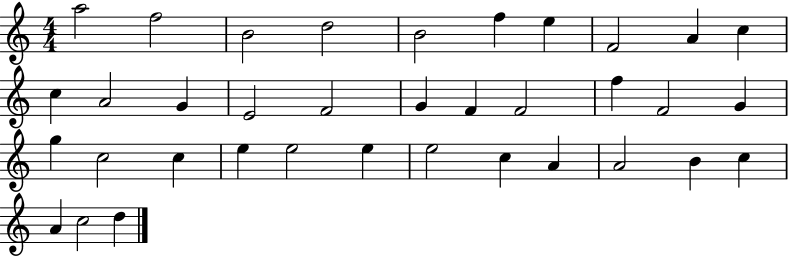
A5/h F5/h B4/h D5/h B4/h F5/q E5/q F4/h A4/q C5/q C5/q A4/h G4/q E4/h F4/h G4/q F4/q F4/h F5/q F4/h G4/q G5/q C5/h C5/q E5/q E5/h E5/q E5/h C5/q A4/q A4/h B4/q C5/q A4/q C5/h D5/q